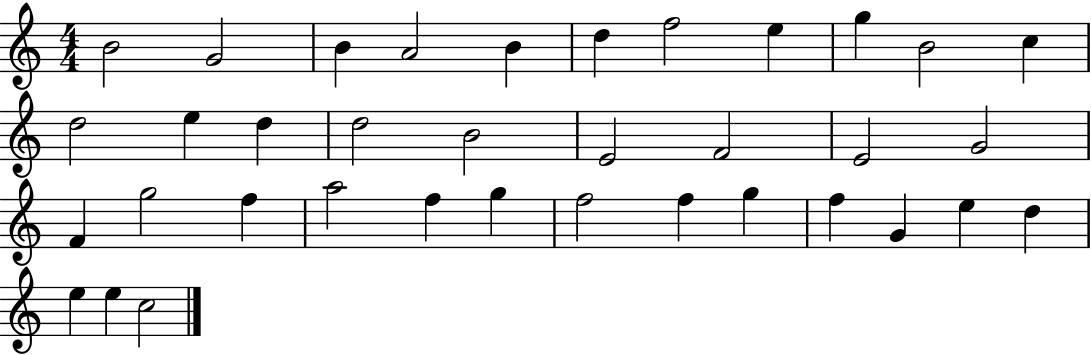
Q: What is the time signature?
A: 4/4